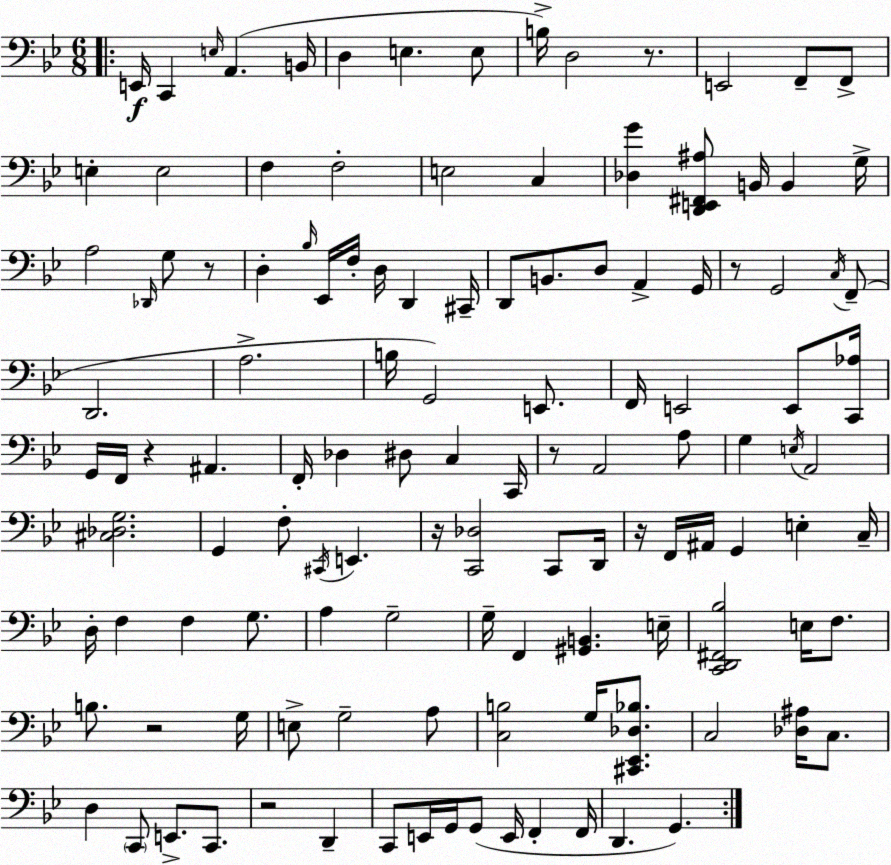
X:1
T:
M:6/8
L:1/8
K:Bb clef=bass
|: !f!=E,,/2 C,,2 {=E,/2} (A,,3 =B,,/2 | D,2 =E,3 =E, | !accent!=B,/2) D,4 z3/2 | =E,,4 !tenuto!F,, !accent!F,, |
.=E,2 =E,4 | F,2 .F,4 | =E,4 C,2 | [_D,G]2 [=D,,=E,,^F,,^A,] =B,,/2 =B,,2 !accent!G,/2 |
A,4 {_D,,/2} G, z | .D,2 {B,/2} E,,/2 .F,/2 D,/2 D,,2 !tenuto!^C,,/2 | D,, =B,,3/2 D, !accent!A,,2 G,,/2 | z G,,4 {/C,/2} (!tenuto!F,, |
D,,6 | !accent!A,6 | =B,/2 G,,4) =E,,3/2 | F,,/2 =E,,4 =E,, [C,,_A,]/2 |
G,,/2 F,,/2 z2 ^A,,3 | .F,,/2 _D,2 ^D, C,2 C,,/2 | z A,,4 A, | G,2 {/=E,/2} A,,4 |
[^C,_D,G,]6 | G,,2 .F, {/^C,,/2} =E,,3 | z/2 [C,,_D,]4 C,, =D,,/2 | z/2 F,,/2 ^A,,/2 G,,2 .=E,2 !tenuto!C,/2 |
.D,/2 F,2 F,2 G,3/2 | A,2 !tenuto!G,4 | !tenuto!G,/2 F,,2 [^G,,=B,,]3 !tenuto!=E,/2 | [C,,D,,^F,,B,]4 =E,/2 =F,3/2 |
=B,3/2 z4 G,/2 | !accent!=E, !tenuto!G,4 A, | [C,=B,]4 G,/2 [^C,,E,,_D,_B,]3/2 | C,4 [_D,^A,]/2 C,3/2 |
D,2 C,, !accent!=E,,3/2 C,,3/2 | z4 !tenuto!D,,2 | C,, =E,,/2 G,,/2 (G,, =E,,/2 .F,,2 F,,/2 | D,,3 G,,3) :|